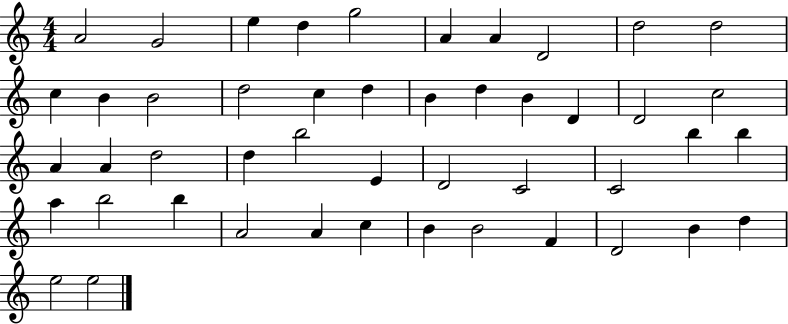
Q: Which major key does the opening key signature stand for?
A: C major